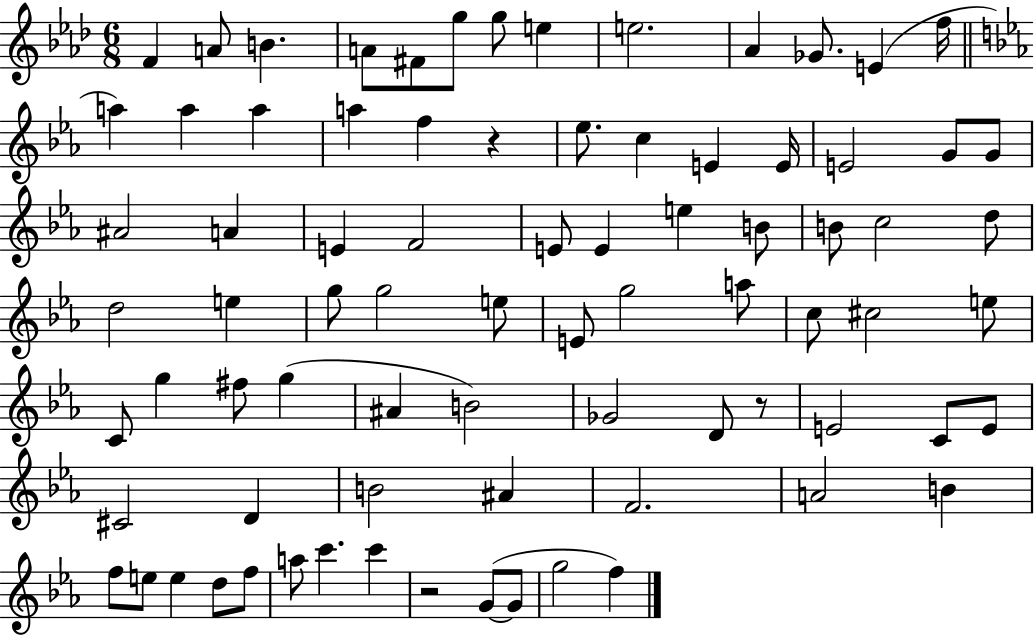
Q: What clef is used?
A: treble